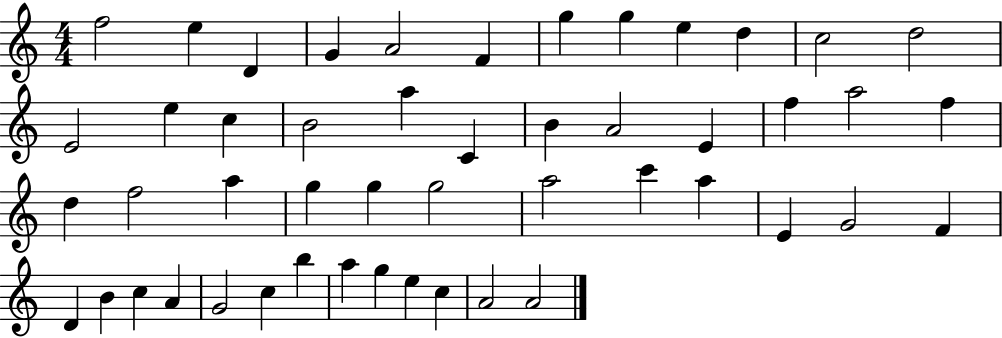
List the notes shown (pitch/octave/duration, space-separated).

F5/h E5/q D4/q G4/q A4/h F4/q G5/q G5/q E5/q D5/q C5/h D5/h E4/h E5/q C5/q B4/h A5/q C4/q B4/q A4/h E4/q F5/q A5/h F5/q D5/q F5/h A5/q G5/q G5/q G5/h A5/h C6/q A5/q E4/q G4/h F4/q D4/q B4/q C5/q A4/q G4/h C5/q B5/q A5/q G5/q E5/q C5/q A4/h A4/h